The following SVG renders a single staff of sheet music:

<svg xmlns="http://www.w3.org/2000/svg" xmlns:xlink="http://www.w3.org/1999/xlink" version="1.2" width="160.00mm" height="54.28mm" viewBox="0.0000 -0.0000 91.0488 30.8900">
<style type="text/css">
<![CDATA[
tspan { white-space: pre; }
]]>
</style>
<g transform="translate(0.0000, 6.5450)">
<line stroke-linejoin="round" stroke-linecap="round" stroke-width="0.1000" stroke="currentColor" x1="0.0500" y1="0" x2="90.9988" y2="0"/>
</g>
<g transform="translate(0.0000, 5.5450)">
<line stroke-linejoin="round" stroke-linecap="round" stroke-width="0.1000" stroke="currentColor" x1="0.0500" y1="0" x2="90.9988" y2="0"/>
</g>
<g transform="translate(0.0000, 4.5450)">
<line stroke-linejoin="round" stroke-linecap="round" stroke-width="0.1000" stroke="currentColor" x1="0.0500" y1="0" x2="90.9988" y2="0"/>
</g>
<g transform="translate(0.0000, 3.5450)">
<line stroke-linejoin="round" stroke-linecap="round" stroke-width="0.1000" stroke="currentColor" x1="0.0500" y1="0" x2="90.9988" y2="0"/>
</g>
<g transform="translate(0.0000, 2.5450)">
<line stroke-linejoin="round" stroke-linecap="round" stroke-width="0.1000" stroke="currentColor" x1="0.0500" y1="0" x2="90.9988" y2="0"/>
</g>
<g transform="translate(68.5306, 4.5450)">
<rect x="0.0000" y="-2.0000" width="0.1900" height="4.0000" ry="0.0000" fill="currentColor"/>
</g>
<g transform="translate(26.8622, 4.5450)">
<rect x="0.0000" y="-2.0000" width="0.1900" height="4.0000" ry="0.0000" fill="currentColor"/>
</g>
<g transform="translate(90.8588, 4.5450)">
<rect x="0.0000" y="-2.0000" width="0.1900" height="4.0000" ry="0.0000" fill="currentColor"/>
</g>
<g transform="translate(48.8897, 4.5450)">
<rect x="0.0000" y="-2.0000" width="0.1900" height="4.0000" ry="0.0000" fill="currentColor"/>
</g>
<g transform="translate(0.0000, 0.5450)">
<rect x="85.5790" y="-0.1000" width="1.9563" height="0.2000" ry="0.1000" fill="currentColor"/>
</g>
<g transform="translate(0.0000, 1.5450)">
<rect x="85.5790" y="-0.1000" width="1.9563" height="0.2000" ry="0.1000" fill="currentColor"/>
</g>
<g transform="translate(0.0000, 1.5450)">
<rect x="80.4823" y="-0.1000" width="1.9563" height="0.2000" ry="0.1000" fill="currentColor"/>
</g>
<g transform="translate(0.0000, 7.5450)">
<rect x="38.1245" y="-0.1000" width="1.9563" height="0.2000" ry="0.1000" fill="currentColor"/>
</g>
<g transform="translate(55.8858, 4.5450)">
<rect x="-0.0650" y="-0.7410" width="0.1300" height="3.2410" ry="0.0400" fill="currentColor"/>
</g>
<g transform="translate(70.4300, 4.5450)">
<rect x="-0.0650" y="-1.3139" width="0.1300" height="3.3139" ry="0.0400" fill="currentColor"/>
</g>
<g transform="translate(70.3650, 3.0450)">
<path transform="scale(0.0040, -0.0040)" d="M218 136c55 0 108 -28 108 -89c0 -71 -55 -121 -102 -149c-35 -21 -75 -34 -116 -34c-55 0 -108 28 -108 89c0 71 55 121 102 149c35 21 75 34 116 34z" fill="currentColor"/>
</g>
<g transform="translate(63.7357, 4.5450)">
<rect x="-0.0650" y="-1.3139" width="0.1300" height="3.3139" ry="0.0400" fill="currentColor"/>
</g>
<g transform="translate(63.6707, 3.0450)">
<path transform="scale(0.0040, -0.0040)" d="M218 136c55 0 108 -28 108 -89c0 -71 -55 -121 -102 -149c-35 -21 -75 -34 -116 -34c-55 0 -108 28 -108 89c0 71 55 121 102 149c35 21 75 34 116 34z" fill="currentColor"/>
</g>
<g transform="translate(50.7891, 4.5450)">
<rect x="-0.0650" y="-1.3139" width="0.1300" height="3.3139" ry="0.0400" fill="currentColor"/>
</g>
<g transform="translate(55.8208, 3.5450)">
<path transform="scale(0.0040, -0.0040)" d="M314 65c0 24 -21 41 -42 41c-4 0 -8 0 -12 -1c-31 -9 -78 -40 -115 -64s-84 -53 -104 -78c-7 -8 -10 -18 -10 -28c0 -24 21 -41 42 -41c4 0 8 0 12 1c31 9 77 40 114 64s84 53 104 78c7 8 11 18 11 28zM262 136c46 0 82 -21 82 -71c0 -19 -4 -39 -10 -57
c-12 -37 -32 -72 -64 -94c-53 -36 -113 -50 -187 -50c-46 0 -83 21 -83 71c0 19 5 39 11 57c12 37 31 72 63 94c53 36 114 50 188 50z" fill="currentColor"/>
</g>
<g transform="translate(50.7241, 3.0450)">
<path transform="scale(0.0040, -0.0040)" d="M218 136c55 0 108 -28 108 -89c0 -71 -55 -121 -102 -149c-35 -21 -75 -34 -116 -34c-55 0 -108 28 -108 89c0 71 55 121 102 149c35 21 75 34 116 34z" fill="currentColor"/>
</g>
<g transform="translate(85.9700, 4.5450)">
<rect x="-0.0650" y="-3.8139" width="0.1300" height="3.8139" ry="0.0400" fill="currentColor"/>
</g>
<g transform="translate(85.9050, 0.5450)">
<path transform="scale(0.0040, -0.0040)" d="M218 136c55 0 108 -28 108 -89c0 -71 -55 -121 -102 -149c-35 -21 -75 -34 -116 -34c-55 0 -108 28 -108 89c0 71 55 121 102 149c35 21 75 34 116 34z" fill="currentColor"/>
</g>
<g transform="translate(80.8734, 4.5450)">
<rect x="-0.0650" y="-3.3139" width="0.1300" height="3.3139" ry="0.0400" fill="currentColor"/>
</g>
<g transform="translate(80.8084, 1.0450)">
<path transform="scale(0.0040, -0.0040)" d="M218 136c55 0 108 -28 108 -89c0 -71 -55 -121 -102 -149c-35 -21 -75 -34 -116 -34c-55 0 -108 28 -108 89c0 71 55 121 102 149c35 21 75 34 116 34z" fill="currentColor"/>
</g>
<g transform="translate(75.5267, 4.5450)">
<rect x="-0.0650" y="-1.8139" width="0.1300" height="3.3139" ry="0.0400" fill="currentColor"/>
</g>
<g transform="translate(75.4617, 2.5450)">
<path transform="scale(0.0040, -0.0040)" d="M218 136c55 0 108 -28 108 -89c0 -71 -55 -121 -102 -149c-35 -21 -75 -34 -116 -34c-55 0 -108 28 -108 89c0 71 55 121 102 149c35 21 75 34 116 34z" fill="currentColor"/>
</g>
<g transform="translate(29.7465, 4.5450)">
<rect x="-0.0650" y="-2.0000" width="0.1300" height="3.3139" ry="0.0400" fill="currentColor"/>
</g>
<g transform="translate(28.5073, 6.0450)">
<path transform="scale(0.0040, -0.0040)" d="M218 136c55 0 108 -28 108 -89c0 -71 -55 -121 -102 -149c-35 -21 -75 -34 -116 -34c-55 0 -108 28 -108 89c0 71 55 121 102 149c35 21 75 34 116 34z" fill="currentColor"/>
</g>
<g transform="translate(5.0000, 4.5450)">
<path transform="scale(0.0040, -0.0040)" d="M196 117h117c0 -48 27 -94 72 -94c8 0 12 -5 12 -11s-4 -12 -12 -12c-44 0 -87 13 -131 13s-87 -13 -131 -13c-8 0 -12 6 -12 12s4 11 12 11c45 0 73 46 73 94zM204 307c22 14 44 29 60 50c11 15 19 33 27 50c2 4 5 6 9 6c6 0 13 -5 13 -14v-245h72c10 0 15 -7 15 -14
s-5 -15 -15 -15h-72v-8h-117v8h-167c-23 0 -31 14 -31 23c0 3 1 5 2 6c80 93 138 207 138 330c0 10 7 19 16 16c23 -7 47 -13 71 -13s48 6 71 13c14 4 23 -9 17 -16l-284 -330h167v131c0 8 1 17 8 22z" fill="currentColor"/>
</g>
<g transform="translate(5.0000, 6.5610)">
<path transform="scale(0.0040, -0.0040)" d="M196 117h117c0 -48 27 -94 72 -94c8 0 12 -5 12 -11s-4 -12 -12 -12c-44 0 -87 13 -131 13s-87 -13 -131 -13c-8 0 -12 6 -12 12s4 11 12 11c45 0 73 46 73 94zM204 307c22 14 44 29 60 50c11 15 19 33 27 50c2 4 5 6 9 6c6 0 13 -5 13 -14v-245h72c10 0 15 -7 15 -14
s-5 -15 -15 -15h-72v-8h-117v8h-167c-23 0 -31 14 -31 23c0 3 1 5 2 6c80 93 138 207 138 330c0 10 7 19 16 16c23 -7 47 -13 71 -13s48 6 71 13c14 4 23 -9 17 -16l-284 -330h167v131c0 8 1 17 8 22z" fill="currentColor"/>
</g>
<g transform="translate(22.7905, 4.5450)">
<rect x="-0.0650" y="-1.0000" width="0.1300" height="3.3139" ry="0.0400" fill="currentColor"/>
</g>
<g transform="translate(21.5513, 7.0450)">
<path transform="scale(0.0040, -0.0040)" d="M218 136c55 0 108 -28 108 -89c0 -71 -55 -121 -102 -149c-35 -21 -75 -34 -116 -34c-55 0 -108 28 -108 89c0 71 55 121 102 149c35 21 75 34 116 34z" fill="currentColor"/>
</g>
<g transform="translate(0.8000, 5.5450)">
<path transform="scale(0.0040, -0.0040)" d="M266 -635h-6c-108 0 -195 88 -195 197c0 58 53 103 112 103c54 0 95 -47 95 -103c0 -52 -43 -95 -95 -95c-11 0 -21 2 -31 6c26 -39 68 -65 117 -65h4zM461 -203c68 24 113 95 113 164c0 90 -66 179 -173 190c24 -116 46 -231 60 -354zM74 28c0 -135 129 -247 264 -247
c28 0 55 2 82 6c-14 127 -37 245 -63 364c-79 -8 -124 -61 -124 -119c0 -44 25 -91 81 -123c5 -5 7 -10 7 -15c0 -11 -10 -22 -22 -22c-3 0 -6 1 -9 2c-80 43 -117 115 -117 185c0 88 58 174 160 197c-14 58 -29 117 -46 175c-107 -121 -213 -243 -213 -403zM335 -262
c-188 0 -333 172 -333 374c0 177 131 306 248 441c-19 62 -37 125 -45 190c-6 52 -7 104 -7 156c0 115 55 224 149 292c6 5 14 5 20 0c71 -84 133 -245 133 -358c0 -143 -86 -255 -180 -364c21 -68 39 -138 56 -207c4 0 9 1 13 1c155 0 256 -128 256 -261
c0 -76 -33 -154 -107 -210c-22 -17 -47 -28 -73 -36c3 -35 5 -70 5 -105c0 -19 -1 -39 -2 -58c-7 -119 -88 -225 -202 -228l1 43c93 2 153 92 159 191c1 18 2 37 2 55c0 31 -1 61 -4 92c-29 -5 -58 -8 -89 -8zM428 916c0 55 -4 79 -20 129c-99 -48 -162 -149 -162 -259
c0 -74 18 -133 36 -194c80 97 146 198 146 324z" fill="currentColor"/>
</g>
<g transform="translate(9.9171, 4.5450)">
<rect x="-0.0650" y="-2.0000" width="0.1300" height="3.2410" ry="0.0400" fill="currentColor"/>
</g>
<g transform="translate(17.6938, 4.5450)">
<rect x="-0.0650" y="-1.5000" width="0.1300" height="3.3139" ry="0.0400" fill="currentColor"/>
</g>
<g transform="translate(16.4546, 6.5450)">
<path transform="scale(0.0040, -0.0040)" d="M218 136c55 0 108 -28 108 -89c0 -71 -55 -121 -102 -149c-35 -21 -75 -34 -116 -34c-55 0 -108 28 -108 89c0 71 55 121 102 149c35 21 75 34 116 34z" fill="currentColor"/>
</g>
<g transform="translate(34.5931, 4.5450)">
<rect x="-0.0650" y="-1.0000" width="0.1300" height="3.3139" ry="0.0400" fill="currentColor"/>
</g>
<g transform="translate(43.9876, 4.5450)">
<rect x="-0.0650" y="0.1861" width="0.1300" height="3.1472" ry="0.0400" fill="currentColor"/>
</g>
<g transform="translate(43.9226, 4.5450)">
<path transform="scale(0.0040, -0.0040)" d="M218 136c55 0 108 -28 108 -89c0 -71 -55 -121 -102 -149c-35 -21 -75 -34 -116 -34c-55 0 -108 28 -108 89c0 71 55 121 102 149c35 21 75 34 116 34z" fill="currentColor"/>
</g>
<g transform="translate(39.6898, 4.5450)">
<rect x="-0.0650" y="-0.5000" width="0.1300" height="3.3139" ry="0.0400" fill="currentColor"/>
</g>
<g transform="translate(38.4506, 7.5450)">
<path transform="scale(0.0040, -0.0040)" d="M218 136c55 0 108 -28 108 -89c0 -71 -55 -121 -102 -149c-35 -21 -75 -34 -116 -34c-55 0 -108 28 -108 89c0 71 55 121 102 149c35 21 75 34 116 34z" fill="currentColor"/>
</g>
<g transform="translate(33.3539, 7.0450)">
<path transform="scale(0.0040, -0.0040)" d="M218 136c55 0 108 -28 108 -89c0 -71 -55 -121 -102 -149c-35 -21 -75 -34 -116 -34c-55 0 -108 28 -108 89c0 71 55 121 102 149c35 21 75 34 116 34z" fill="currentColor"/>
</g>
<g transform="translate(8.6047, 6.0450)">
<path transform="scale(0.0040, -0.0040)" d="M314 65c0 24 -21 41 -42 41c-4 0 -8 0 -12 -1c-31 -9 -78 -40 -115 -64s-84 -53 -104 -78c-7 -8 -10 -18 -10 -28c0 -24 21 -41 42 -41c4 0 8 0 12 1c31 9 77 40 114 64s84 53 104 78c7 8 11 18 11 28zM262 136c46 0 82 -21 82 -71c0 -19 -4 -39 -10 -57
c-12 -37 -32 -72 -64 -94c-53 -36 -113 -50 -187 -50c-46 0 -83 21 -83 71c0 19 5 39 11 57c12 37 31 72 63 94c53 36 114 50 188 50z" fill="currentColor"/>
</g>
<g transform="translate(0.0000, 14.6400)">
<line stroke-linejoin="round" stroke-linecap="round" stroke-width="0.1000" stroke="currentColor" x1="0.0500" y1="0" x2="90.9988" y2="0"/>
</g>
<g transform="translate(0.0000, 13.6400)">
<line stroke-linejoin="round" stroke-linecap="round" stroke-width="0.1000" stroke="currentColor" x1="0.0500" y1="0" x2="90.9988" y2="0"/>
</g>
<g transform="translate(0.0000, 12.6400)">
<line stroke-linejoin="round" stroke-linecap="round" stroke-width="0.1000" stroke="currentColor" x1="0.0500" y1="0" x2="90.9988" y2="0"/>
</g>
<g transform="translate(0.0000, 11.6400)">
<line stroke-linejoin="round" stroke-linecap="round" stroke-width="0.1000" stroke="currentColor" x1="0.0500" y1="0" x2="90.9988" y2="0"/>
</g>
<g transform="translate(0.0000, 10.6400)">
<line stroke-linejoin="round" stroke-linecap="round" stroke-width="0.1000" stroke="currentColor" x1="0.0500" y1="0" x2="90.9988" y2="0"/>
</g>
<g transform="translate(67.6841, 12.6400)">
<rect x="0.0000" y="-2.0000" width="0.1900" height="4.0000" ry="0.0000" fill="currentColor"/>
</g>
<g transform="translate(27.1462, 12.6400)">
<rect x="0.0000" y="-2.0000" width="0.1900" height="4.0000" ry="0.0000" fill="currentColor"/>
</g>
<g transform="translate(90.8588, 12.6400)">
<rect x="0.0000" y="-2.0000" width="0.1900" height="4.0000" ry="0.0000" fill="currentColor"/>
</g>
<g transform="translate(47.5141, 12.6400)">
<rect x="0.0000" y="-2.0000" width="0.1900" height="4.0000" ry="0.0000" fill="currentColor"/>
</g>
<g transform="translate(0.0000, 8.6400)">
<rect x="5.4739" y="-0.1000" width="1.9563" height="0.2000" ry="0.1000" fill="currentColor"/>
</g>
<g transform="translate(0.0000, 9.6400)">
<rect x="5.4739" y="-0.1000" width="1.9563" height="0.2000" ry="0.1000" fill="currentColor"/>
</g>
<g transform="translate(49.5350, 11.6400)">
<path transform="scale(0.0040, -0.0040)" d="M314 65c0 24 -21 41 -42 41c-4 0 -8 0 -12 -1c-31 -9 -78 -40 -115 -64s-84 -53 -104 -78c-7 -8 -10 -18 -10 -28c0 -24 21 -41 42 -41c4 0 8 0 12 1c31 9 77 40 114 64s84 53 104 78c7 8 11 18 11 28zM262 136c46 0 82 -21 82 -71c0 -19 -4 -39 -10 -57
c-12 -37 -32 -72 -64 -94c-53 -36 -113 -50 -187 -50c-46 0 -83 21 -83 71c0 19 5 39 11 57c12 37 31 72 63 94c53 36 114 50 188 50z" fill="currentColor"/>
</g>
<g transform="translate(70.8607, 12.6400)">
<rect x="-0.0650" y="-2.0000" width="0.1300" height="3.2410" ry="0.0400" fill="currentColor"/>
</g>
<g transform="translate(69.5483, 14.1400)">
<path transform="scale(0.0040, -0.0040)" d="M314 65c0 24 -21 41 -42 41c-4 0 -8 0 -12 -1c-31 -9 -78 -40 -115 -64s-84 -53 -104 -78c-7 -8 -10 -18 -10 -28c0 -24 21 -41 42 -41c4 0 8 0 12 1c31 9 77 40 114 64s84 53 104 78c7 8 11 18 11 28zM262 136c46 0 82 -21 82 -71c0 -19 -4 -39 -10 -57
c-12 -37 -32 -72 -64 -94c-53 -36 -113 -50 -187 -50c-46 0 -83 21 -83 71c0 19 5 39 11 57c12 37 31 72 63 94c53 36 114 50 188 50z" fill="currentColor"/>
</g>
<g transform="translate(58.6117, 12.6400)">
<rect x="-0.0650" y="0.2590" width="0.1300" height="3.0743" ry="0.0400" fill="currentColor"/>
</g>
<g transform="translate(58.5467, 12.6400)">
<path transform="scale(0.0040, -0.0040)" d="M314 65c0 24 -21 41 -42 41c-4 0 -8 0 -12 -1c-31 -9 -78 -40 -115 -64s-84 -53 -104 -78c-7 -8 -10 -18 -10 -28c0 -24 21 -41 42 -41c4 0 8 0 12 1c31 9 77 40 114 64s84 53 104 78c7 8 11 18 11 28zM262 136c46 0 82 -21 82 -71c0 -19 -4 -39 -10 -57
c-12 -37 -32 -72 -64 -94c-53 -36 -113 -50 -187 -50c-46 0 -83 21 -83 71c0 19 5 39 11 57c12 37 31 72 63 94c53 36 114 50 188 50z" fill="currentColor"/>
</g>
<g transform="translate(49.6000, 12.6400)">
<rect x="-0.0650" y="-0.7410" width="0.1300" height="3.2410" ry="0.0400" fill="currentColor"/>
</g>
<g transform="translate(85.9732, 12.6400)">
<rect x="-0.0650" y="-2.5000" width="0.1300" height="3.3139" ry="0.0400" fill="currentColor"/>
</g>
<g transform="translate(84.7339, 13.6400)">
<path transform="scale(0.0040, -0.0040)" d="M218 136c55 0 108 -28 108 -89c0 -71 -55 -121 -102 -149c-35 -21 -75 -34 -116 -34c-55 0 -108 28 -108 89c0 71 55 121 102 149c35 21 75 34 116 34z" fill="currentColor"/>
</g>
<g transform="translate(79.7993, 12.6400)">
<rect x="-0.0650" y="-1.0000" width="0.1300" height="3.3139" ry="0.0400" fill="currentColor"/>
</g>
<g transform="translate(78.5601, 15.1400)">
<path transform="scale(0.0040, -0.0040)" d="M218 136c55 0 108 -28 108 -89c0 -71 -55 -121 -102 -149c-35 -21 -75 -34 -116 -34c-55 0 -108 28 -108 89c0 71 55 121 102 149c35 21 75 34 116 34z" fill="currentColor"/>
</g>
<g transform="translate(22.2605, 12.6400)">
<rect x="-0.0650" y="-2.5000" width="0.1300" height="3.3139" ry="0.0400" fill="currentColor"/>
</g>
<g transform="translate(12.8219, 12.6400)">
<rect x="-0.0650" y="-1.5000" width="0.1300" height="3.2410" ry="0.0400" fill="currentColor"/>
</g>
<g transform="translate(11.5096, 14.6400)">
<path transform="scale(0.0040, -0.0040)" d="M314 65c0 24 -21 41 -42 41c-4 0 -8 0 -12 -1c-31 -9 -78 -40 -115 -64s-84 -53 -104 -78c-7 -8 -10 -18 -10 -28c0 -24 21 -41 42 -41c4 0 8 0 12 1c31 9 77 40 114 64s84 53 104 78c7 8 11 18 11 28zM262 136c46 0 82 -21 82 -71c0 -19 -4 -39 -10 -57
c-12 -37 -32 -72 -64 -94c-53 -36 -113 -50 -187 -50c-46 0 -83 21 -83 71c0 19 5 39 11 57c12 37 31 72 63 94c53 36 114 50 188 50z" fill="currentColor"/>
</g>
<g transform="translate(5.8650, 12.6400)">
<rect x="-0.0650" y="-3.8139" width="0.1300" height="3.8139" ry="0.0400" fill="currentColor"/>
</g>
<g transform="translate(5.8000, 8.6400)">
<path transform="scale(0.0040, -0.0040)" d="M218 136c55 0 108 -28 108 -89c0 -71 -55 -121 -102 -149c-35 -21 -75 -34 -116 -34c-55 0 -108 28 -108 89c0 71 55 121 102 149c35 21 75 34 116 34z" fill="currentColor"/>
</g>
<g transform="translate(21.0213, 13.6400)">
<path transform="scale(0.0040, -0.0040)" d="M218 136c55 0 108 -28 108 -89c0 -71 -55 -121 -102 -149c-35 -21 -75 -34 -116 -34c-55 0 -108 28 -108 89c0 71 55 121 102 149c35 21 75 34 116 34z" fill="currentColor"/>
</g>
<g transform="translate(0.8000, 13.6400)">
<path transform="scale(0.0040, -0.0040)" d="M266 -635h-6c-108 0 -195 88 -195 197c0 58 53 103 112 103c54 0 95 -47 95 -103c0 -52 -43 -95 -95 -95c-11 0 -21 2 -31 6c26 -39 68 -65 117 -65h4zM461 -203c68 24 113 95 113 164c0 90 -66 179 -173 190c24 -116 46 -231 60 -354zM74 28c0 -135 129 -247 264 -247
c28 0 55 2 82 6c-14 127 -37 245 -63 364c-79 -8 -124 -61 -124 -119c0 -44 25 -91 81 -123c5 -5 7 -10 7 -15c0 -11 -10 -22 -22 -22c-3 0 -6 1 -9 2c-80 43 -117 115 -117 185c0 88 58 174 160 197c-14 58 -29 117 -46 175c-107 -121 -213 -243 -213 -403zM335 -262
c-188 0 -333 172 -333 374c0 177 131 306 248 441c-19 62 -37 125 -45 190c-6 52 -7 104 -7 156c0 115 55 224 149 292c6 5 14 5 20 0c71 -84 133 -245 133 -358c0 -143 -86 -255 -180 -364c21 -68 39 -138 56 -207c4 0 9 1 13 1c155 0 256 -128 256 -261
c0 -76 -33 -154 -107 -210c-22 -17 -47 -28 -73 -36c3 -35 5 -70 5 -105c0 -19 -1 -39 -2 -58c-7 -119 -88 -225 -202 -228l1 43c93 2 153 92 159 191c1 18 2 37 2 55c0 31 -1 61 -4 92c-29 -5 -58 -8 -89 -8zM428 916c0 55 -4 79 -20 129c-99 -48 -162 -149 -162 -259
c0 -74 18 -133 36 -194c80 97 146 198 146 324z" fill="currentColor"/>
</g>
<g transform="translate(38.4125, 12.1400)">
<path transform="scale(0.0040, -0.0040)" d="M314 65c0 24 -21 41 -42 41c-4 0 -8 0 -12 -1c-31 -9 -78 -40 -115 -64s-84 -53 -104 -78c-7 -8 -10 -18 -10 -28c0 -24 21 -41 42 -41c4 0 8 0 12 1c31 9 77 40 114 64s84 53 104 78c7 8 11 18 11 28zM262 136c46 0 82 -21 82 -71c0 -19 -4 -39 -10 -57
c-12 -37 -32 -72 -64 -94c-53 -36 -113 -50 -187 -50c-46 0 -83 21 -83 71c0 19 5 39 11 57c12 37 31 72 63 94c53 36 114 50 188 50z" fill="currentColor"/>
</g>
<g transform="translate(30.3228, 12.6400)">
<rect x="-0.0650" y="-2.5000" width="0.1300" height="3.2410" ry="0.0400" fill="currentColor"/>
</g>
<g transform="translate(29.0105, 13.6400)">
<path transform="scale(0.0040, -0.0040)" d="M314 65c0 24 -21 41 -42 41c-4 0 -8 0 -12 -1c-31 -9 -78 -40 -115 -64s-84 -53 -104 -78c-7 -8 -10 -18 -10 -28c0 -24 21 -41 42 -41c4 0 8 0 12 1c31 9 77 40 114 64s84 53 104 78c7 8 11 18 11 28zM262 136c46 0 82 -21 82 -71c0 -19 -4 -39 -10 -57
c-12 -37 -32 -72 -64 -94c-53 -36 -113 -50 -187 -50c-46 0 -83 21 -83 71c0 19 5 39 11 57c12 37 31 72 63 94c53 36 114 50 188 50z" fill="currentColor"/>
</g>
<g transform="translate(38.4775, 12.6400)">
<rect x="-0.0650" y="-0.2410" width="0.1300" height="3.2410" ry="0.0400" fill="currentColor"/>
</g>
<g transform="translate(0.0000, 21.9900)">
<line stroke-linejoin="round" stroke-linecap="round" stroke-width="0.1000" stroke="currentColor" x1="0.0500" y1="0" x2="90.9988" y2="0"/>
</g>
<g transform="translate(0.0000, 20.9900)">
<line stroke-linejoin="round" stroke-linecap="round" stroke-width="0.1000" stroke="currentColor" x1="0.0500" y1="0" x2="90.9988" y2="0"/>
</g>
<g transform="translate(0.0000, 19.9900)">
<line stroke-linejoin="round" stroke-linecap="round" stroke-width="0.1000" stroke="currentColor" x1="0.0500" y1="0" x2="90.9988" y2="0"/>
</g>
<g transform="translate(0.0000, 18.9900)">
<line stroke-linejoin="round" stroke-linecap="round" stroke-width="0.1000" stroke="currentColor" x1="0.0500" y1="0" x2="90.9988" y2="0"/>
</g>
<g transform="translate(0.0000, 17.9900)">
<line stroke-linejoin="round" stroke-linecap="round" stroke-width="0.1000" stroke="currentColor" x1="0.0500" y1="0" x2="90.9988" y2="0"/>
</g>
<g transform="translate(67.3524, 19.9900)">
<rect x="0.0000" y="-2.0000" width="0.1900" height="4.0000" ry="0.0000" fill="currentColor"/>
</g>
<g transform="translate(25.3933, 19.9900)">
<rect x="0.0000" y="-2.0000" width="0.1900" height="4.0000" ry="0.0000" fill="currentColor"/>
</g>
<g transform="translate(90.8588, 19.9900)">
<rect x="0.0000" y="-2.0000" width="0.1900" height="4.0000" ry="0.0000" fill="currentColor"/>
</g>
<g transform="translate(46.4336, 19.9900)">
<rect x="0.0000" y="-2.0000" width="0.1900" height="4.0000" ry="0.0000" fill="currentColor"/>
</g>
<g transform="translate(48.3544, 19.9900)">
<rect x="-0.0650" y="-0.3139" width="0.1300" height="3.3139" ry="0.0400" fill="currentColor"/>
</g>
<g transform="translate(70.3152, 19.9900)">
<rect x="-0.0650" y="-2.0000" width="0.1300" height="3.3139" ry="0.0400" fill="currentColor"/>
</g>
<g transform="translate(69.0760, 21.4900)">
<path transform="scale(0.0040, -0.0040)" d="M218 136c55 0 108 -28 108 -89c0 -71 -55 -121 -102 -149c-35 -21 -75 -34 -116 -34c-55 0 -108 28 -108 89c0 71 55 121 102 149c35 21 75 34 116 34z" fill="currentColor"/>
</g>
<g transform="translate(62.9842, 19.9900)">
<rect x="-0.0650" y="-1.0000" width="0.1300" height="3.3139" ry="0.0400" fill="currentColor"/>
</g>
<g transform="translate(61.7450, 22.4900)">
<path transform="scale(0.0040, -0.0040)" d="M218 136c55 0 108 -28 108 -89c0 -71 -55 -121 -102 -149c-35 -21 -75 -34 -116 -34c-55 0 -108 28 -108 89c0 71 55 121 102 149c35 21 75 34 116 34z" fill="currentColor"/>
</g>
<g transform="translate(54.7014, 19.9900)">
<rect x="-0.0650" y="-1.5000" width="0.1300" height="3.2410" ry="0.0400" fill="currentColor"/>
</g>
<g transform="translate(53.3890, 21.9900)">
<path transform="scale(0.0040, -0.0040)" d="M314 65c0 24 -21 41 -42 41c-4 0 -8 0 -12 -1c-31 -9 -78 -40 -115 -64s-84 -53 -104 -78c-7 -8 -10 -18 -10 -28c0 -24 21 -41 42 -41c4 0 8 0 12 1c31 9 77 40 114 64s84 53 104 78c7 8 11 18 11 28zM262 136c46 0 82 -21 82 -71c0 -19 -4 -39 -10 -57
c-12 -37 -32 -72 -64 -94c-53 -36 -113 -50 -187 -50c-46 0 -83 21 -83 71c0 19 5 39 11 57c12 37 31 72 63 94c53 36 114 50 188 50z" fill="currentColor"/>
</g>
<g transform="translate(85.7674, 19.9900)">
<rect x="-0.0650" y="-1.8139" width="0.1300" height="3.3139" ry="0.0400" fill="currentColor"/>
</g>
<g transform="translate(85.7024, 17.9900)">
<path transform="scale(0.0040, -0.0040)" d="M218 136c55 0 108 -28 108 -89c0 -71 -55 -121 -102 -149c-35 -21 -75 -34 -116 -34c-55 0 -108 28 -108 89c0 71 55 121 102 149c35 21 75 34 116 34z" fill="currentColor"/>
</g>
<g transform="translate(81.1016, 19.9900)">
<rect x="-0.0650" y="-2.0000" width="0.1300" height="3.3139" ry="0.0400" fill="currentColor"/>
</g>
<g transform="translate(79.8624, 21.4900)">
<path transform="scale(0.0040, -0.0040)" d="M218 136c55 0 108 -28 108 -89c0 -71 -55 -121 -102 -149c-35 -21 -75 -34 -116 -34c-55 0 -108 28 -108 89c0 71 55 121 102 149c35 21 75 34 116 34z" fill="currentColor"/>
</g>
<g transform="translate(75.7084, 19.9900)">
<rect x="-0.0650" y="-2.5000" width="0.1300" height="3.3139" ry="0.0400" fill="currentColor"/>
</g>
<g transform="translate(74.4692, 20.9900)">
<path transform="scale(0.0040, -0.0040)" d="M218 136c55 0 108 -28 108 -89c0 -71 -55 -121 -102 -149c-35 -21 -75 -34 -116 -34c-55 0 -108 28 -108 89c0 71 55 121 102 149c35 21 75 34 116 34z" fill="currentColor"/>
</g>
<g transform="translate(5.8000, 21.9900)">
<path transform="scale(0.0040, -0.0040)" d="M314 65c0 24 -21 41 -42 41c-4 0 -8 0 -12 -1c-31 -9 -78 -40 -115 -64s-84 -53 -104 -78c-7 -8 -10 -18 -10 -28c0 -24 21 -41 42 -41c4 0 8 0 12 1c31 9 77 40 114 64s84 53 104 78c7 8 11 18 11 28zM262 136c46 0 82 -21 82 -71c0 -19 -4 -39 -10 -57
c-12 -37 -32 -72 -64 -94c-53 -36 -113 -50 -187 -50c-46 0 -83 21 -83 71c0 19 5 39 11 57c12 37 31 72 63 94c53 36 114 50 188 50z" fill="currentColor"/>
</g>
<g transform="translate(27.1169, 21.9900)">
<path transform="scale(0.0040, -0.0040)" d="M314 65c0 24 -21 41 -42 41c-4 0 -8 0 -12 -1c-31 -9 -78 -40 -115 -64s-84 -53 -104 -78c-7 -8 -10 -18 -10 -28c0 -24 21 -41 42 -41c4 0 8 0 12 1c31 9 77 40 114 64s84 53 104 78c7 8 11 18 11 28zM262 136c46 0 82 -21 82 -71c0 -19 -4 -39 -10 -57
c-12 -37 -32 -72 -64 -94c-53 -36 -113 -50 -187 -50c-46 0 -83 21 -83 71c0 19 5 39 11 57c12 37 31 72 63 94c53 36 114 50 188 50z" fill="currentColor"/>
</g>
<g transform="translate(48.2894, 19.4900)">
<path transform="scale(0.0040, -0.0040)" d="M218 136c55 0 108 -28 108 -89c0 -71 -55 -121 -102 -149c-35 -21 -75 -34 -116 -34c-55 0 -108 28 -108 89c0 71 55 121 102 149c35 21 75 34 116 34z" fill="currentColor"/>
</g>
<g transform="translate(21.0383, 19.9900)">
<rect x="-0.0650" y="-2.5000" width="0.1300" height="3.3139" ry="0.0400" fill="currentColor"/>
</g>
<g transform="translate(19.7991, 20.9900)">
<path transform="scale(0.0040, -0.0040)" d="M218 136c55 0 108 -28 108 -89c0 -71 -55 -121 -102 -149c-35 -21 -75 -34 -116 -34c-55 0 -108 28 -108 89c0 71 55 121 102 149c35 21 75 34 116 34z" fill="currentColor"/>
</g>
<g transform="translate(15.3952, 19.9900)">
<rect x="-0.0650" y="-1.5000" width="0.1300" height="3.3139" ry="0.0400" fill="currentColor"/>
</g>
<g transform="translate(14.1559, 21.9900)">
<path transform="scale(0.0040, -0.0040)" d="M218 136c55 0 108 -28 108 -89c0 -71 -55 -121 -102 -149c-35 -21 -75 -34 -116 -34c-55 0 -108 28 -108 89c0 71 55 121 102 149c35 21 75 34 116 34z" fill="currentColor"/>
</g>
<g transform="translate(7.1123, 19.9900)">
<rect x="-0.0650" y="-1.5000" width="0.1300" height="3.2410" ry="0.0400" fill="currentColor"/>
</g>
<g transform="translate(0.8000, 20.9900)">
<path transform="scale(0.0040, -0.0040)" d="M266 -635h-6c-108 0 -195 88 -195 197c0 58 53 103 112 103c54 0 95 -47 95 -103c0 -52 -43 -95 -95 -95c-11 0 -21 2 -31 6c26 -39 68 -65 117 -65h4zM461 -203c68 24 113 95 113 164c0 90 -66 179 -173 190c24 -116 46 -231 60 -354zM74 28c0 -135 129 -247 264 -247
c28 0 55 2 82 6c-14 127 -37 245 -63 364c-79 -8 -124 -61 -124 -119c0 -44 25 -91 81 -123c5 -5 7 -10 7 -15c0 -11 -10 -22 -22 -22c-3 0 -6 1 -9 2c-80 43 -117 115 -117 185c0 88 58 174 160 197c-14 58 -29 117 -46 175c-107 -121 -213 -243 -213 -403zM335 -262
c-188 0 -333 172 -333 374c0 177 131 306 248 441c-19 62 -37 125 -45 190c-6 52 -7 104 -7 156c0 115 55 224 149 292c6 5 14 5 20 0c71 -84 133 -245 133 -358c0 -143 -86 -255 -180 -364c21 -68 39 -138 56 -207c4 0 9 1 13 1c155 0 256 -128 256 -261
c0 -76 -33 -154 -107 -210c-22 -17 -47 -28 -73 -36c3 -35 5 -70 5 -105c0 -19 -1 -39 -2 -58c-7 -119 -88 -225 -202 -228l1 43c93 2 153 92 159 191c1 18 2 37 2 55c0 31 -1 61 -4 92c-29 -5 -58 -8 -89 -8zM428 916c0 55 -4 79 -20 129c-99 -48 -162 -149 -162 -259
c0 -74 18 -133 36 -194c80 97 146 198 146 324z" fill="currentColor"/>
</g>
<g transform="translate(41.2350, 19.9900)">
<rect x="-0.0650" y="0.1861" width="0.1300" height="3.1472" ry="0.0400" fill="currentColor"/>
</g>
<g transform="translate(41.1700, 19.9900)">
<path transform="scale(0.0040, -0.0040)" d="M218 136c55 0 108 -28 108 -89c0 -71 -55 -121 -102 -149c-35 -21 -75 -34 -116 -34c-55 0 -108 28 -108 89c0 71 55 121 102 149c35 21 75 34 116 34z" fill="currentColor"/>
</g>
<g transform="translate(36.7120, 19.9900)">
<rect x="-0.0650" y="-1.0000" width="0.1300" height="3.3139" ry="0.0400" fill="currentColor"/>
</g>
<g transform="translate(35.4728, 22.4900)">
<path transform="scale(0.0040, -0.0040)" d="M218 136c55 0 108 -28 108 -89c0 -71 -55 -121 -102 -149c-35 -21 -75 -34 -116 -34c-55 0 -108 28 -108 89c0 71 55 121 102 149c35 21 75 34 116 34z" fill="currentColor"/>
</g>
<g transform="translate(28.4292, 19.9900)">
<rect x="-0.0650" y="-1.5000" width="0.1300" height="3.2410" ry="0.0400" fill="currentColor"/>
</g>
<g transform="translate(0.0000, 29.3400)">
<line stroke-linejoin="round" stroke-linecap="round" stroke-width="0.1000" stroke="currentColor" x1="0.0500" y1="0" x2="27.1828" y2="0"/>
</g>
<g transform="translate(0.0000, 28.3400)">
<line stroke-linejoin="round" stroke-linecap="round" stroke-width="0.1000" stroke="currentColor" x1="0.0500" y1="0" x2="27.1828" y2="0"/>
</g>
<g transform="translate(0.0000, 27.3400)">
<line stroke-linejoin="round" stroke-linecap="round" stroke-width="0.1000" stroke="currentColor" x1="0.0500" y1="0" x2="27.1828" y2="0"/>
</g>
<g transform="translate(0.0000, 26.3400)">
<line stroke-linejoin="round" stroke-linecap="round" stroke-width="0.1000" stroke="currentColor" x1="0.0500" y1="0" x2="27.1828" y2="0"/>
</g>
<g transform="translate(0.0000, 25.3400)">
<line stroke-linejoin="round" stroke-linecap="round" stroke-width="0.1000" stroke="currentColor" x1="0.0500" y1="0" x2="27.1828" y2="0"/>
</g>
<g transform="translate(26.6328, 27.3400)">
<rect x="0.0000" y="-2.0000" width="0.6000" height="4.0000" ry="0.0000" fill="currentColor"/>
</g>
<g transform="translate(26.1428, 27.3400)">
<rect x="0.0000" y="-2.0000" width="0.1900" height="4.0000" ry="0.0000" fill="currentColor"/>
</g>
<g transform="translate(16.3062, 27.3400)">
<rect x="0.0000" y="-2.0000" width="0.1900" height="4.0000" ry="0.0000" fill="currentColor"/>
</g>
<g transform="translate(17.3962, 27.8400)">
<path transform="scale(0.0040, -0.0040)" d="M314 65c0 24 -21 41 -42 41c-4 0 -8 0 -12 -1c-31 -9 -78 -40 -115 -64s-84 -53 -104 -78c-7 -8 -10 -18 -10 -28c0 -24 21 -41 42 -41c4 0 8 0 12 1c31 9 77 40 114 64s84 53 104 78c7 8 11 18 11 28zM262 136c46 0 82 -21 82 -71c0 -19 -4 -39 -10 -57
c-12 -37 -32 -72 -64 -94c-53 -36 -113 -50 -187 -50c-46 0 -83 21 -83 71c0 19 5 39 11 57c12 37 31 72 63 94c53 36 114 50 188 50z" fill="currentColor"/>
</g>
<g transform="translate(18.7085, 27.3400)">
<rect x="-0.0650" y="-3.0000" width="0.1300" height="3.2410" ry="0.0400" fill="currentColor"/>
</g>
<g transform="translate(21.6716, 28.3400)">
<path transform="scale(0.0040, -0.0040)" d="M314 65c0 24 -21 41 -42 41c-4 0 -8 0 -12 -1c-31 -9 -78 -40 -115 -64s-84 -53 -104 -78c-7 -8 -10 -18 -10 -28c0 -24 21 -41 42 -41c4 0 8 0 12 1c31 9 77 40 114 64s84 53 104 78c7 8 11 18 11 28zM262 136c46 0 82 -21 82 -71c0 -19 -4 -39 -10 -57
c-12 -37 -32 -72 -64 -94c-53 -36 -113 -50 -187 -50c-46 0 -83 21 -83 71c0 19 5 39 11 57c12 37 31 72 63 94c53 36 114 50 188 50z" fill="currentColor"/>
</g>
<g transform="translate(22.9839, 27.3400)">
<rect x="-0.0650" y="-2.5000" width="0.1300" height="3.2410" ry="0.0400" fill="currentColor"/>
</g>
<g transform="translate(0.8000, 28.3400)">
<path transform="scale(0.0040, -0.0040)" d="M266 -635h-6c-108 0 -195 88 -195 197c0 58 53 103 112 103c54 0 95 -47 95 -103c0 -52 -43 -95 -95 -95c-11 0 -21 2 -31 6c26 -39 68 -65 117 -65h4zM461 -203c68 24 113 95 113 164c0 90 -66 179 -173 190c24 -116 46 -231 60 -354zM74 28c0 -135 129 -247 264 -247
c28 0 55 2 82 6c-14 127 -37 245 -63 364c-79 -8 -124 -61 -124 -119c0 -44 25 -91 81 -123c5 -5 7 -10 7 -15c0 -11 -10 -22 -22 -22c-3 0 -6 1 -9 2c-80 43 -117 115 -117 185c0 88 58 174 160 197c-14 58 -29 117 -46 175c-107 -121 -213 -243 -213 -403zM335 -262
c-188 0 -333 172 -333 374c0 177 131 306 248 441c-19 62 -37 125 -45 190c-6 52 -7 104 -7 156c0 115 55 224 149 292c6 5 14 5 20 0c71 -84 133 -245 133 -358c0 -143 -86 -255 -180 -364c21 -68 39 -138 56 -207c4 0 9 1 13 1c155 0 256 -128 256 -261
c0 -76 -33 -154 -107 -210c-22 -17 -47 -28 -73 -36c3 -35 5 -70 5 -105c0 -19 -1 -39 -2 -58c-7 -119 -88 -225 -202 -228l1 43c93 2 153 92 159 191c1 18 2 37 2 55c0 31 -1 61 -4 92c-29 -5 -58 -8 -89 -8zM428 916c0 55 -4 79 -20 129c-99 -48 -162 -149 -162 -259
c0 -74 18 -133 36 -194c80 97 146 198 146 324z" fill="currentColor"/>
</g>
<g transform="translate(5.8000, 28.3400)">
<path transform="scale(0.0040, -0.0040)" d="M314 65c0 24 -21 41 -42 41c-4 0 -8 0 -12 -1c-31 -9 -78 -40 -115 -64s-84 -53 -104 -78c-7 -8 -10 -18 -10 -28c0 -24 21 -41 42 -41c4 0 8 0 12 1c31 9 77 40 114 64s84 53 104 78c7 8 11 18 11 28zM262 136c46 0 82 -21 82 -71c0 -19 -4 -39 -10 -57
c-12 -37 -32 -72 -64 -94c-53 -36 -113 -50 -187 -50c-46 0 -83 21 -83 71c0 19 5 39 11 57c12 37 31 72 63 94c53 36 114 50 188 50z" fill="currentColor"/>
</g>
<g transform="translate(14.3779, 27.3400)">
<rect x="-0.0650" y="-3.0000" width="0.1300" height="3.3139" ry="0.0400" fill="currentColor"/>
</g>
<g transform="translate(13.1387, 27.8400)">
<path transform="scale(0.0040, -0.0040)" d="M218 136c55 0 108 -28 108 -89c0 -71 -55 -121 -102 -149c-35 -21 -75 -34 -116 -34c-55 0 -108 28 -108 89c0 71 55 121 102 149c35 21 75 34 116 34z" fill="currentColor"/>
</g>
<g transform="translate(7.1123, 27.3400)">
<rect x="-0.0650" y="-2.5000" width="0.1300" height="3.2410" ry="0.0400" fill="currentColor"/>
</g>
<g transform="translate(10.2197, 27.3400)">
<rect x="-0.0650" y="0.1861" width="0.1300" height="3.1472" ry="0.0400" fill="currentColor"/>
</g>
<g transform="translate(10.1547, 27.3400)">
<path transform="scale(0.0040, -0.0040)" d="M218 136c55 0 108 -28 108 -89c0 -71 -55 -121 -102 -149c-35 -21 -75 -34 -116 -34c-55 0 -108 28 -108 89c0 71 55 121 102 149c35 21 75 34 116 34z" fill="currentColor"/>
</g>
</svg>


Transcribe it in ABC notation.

X:1
T:
M:4/4
L:1/8
K:C
F4 E2 D2 | F2 D2 C2 B2 | e2 d4 e2 | e2 f2 b2 c'2 |
c'2 E4 G2 | G4 c4 | d4 B4 | F4 D2 G2 |
E4 E2 G2 | E4 D2 B2 | c2 E4 D2 | F2 G2 F2 f2 |
G4 B2 A2 | A4 G4 |]